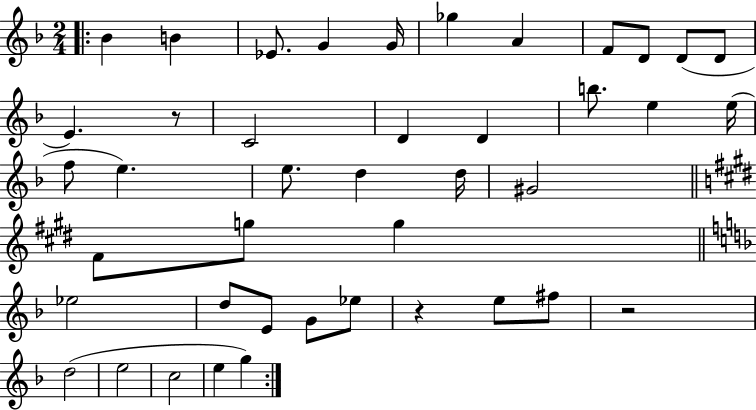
X:1
T:
M:2/4
L:1/8
K:F
|: B2 =B2 | _E3/2 G2 G/2 | _g2 A2 | F D (D D |
E3) z | C4 | D2 D2 | =b3/2 e2 (e/2 |
f e3) | e3/2 d2 d/2 | ^G4 ||
K:E
F =g =g2 ||
K:Dm
_e4 | d E G _e | z2 e ^f | z4 |
(d4 | e4 | c4 | e2 g2) :|